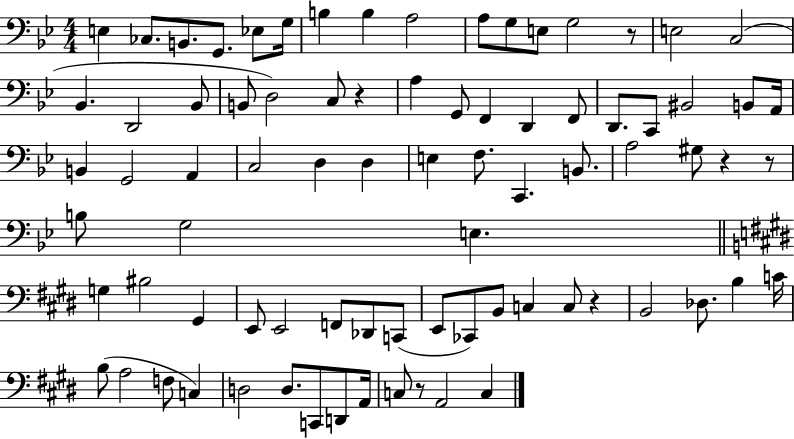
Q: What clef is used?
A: bass